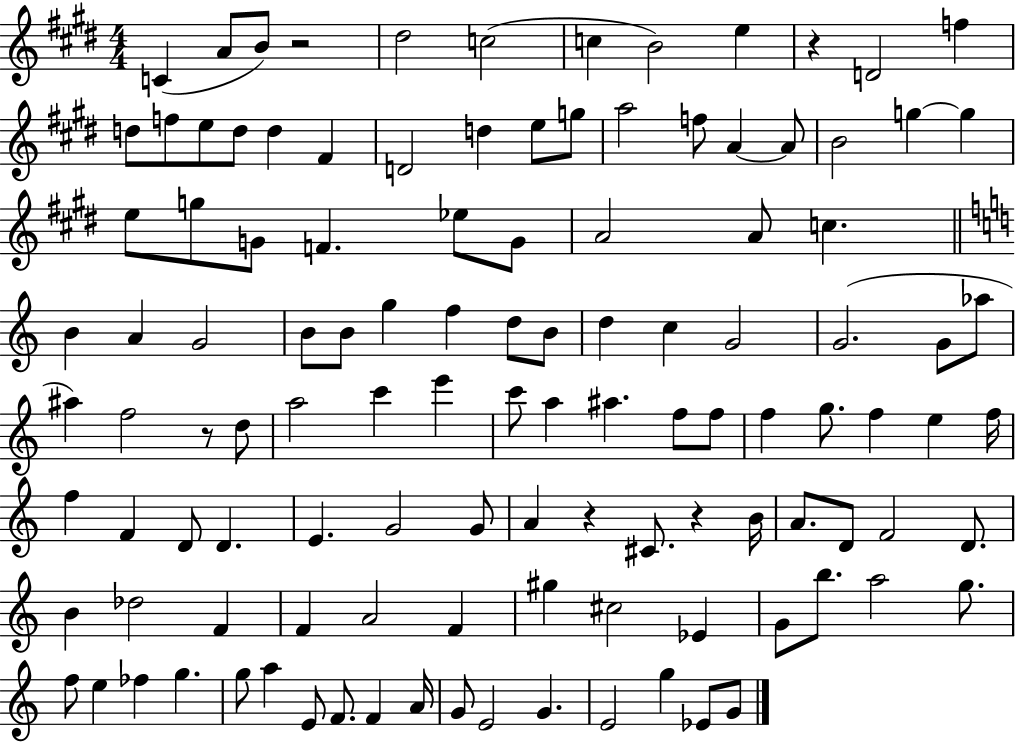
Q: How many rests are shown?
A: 5